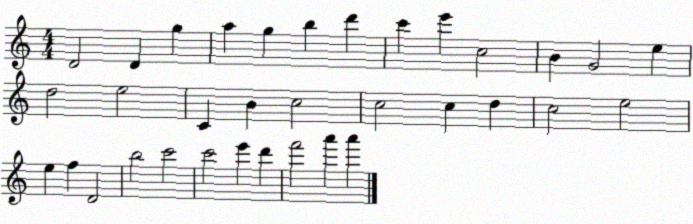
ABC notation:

X:1
T:
M:4/4
L:1/8
K:C
D4 D2 g2 | a2 g2 b2 d'2 | c'2 e'2 c4 | B2 G4 e2 |
d4 e4 | C2 B2 c4 | c4 c2 d2 | c4 e4 |
e2 f2 D4 | b4 c'4 | c'4 e'2 d'2 | f'4 a'2 a'2 |]